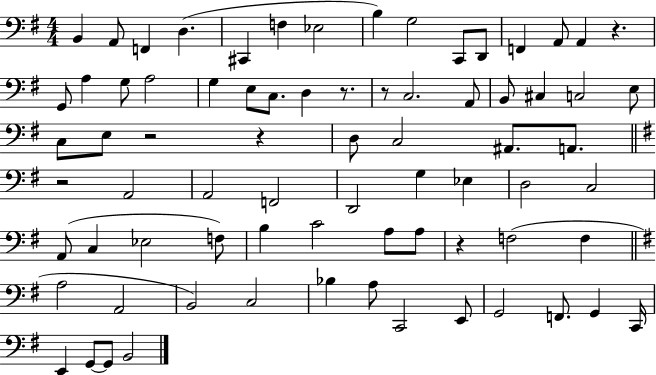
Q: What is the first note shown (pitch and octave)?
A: B2